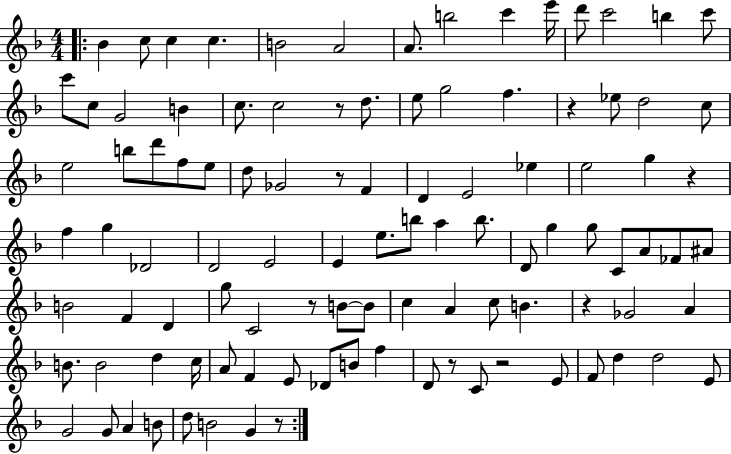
{
  \clef treble
  \numericTimeSignature
  \time 4/4
  \key f \major
  \repeat volta 2 { \bar ".|:" bes'4 c''8 c''4 c''4. | b'2 a'2 | a'8. b''2 c'''4 e'''16 | d'''8 c'''2 b''4 c'''8 | \break c'''8 c''8 g'2 b'4 | c''8. c''2 r8 d''8. | e''8 g''2 f''4. | r4 ees''8 d''2 c''8 | \break e''2 b''8 d'''8 f''8 e''8 | d''8 ges'2 r8 f'4 | d'4 e'2 ees''4 | e''2 g''4 r4 | \break f''4 g''4 des'2 | d'2 e'2 | e'4 e''8. b''8 a''4 b''8. | d'8 g''4 g''8 c'8 a'8 fes'8 ais'8 | \break b'2 f'4 d'4 | g''8 c'2 r8 b'8~ b'8 | c''4 a'4 c''8 b'4. | r4 ges'2 a'4 | \break b'8. b'2 d''4 c''16 | a'8 f'4 e'8 des'8 b'8 f''4 | d'8 r8 c'8 r2 e'8 | f'8 d''4 d''2 e'8 | \break g'2 g'8 a'4 b'8 | d''8 b'2 g'4 r8 | }
}